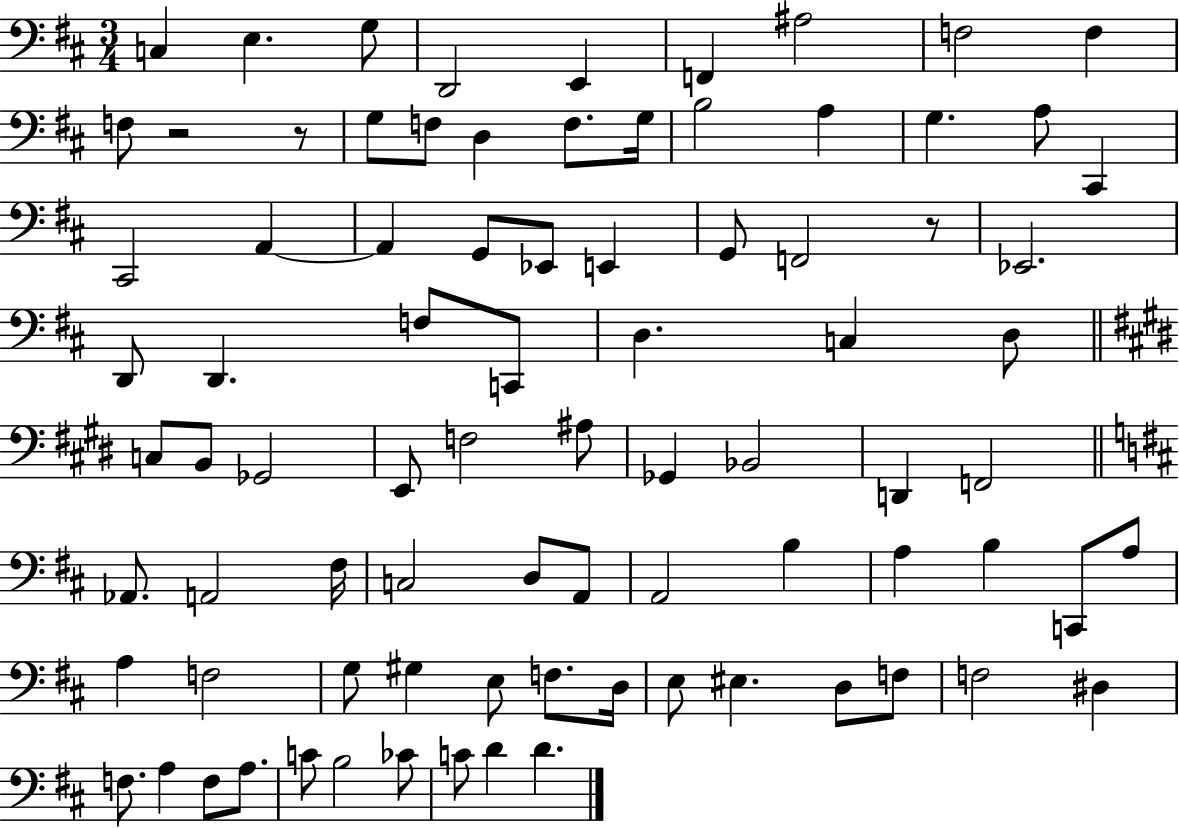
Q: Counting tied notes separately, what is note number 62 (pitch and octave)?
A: G#3